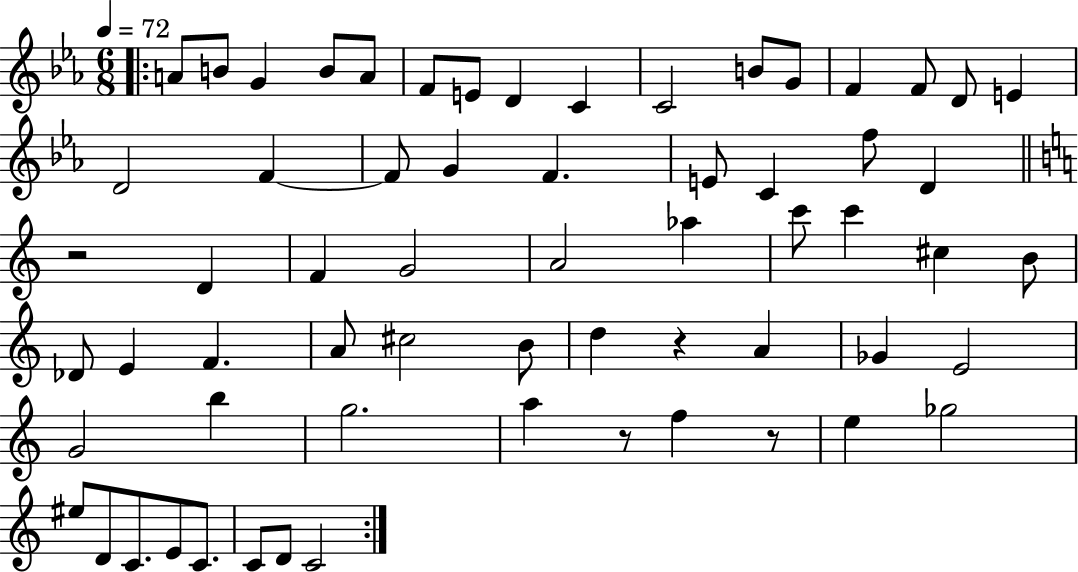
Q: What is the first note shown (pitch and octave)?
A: A4